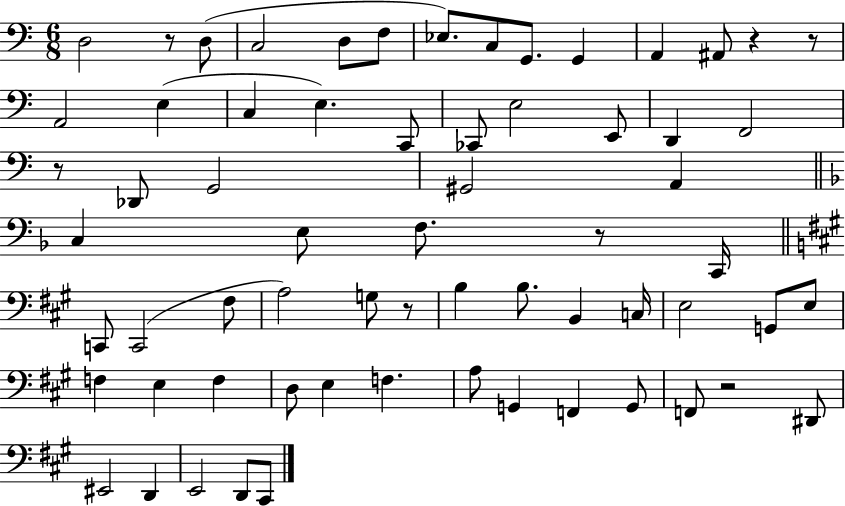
{
  \clef bass
  \numericTimeSignature
  \time 6/8
  \key c \major
  d2 r8 d8( | c2 d8 f8 | ees8.) c8 g,8. g,4 | a,4 ais,8 r4 r8 | \break a,2 e4( | c4 e4.) c,8 | ces,8 e2 e,8 | d,4 f,2 | \break r8 des,8 g,2 | gis,2 a,4 | \bar "||" \break \key f \major c4 e8 f8. r8 c,16 | \bar "||" \break \key a \major c,8 c,2( fis8 | a2) g8 r8 | b4 b8. b,4 c16 | e2 g,8 e8 | \break f4 e4 f4 | d8 e4 f4. | a8 g,4 f,4 g,8 | f,8 r2 dis,8 | \break eis,2 d,4 | e,2 d,8 cis,8 | \bar "|."
}